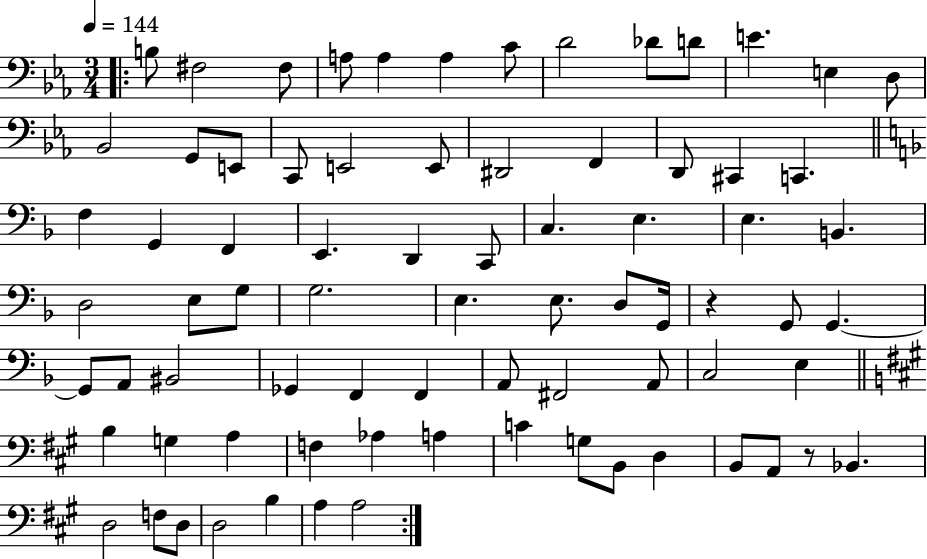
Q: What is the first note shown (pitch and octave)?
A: B3